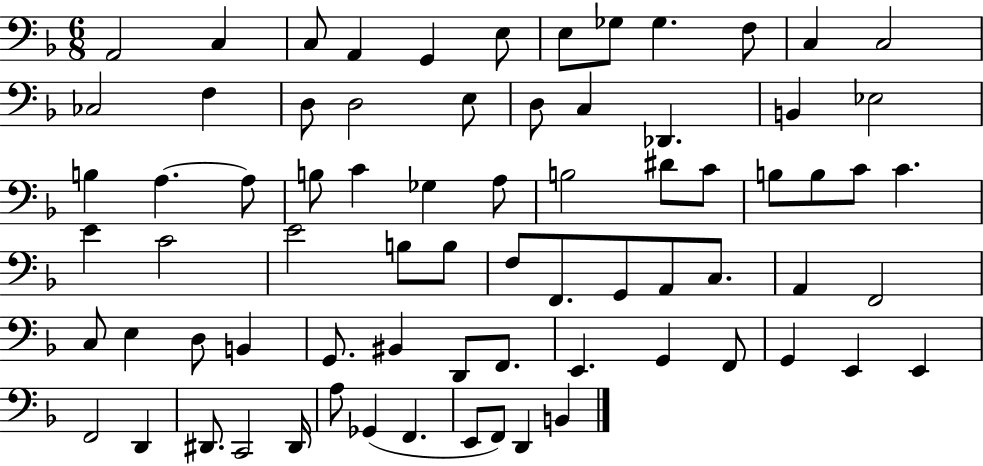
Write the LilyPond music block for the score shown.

{
  \clef bass
  \numericTimeSignature
  \time 6/8
  \key f \major
  a,2 c4 | c8 a,4 g,4 e8 | e8 ges8 ges4. f8 | c4 c2 | \break ces2 f4 | d8 d2 e8 | d8 c4 des,4. | b,4 ees2 | \break b4 a4.~ a8 | b8 c'4 ges4 a8 | b2 dis'8 c'8 | b8 b8 c'8 c'4. | \break e'4 c'2 | e'2 b8 b8 | f8 f,8. g,8 a,8 c8. | a,4 f,2 | \break c8 e4 d8 b,4 | g,8. bis,4 d,8 f,8. | e,4. g,4 f,8 | g,4 e,4 e,4 | \break f,2 d,4 | dis,8. c,2 dis,16 | a8 ges,4( f,4. | e,8 f,8) d,4 b,4 | \break \bar "|."
}